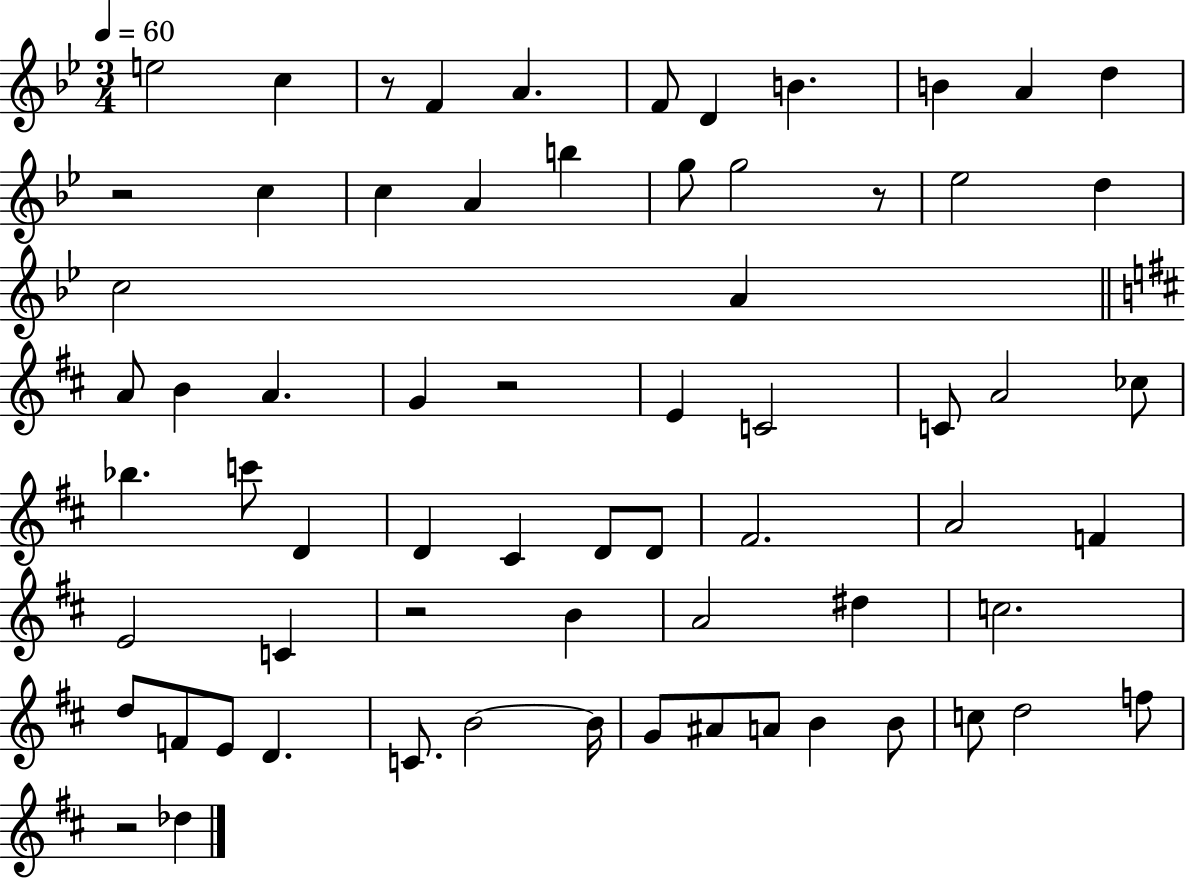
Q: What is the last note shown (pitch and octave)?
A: Db5